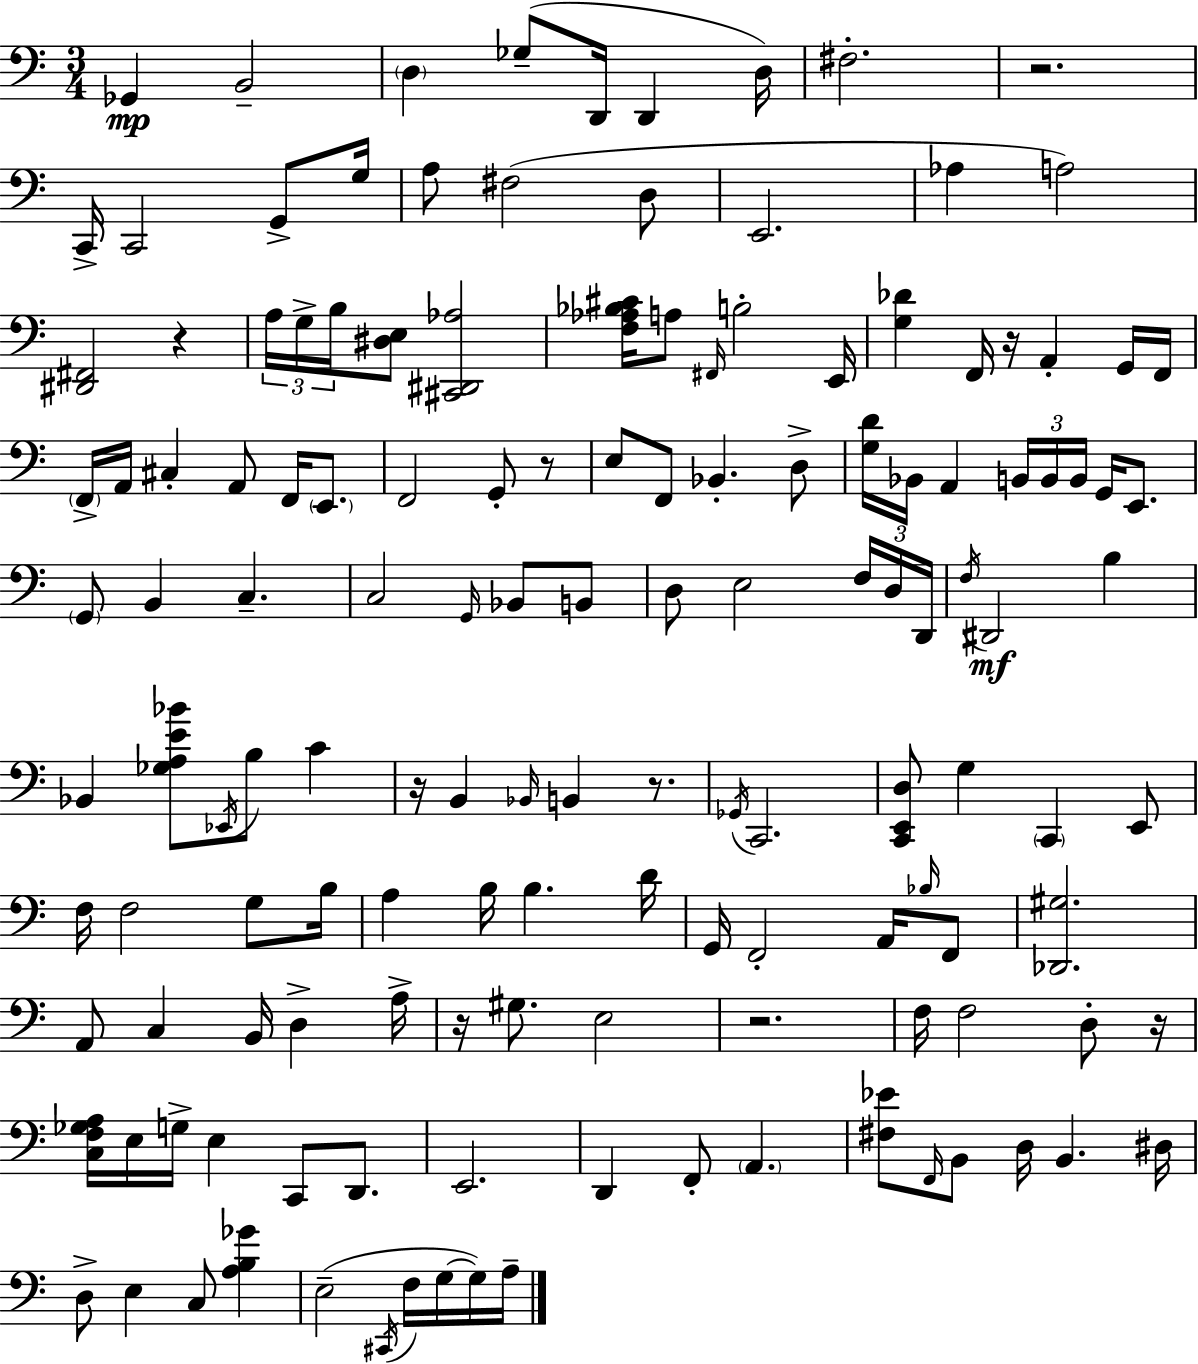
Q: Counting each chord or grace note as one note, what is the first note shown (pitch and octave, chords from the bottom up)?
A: Gb2